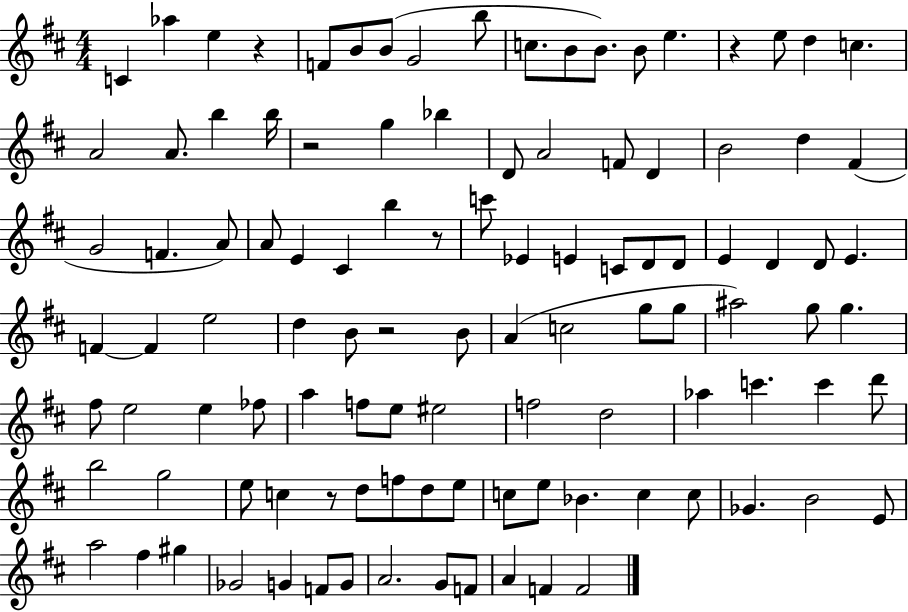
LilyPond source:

{
  \clef treble
  \numericTimeSignature
  \time 4/4
  \key d \major
  c'4 aes''4 e''4 r4 | f'8 b'8 b'8( g'2 b''8 | c''8. b'8 b'8.) b'8 e''4. | r4 e''8 d''4 c''4. | \break a'2 a'8. b''4 b''16 | r2 g''4 bes''4 | d'8 a'2 f'8 d'4 | b'2 d''4 fis'4( | \break g'2 f'4. a'8) | a'8 e'4 cis'4 b''4 r8 | c'''8 ees'4 e'4 c'8 d'8 d'8 | e'4 d'4 d'8 e'4. | \break f'4~ f'4 e''2 | d''4 b'8 r2 b'8 | a'4( c''2 g''8 g''8 | ais''2) g''8 g''4. | \break fis''8 e''2 e''4 fes''8 | a''4 f''8 e''8 eis''2 | f''2 d''2 | aes''4 c'''4. c'''4 d'''8 | \break b''2 g''2 | e''8 c''4 r8 d''8 f''8 d''8 e''8 | c''8 e''8 bes'4. c''4 c''8 | ges'4. b'2 e'8 | \break a''2 fis''4 gis''4 | ges'2 g'4 f'8 g'8 | a'2. g'8 f'8 | a'4 f'4 f'2 | \break \bar "|."
}